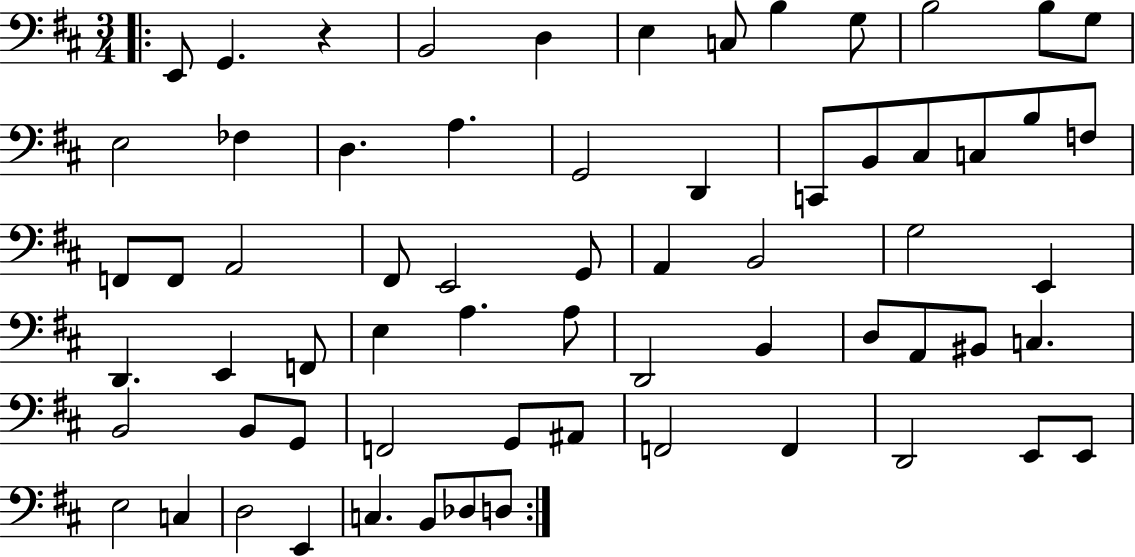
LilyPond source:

{
  \clef bass
  \numericTimeSignature
  \time 3/4
  \key d \major
  \repeat volta 2 { \bar ".|:" e,8 g,4. r4 | b,2 d4 | e4 c8 b4 g8 | b2 b8 g8 | \break e2 fes4 | d4. a4. | g,2 d,4 | c,8 b,8 cis8 c8 b8 f8 | \break f,8 f,8 a,2 | fis,8 e,2 g,8 | a,4 b,2 | g2 e,4 | \break d,4. e,4 f,8 | e4 a4. a8 | d,2 b,4 | d8 a,8 bis,8 c4. | \break b,2 b,8 g,8 | f,2 g,8 ais,8 | f,2 f,4 | d,2 e,8 e,8 | \break e2 c4 | d2 e,4 | c4. b,8 des8 d8 | }
}